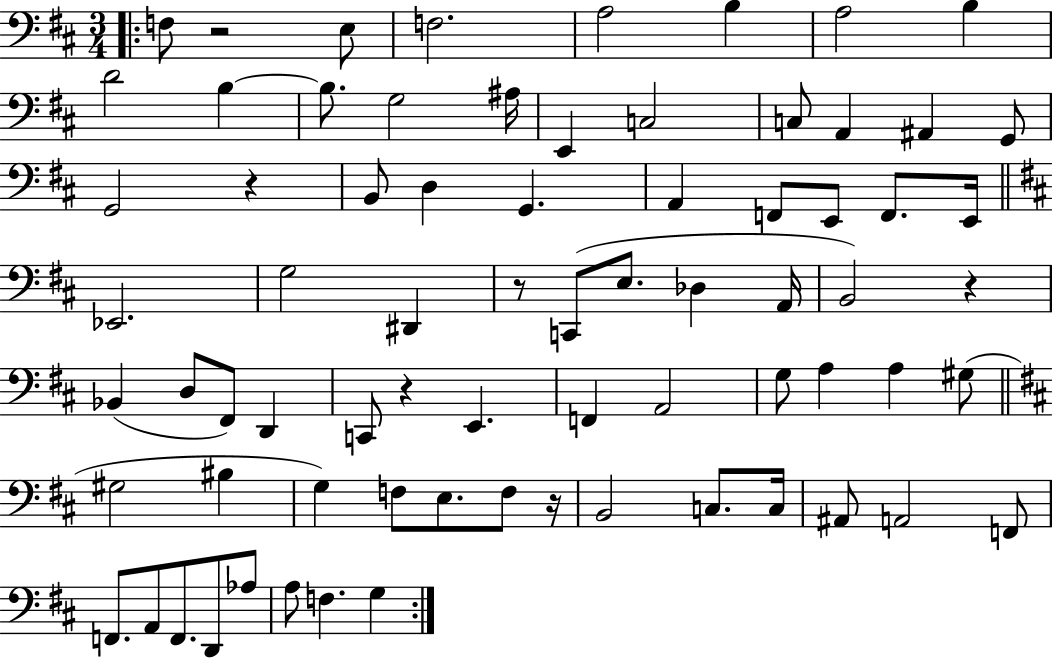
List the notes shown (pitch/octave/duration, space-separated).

F3/e R/h E3/e F3/h. A3/h B3/q A3/h B3/q D4/h B3/q B3/e. G3/h A#3/s E2/q C3/h C3/e A2/q A#2/q G2/e G2/h R/q B2/e D3/q G2/q. A2/q F2/e E2/e F2/e. E2/s Eb2/h. G3/h D#2/q R/e C2/e E3/e. Db3/q A2/s B2/h R/q Bb2/q D3/e F#2/e D2/q C2/e R/q E2/q. F2/q A2/h G3/e A3/q A3/q G#3/e G#3/h B#3/q G3/q F3/e E3/e. F3/e R/s B2/h C3/e. C3/s A#2/e A2/h F2/e F2/e. A2/e F2/e. D2/e Ab3/e A3/e F3/q. G3/q